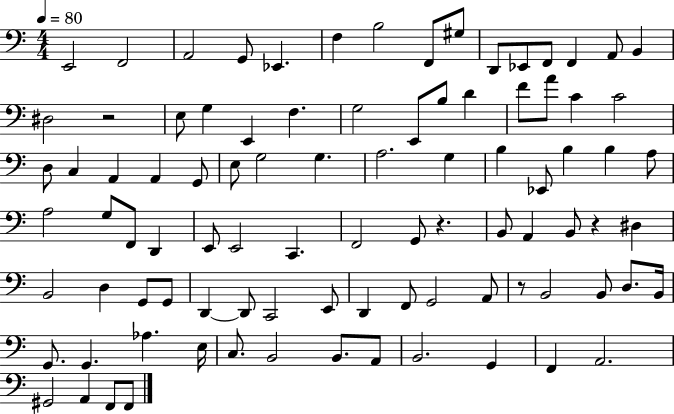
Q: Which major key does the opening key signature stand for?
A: C major